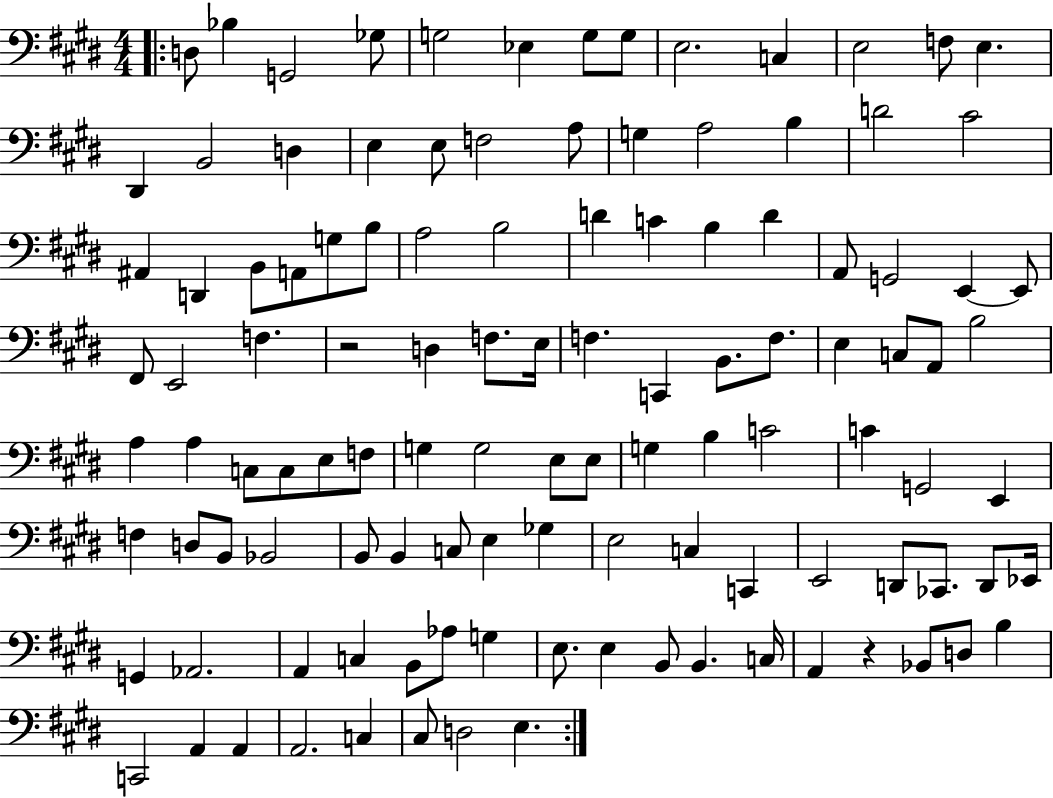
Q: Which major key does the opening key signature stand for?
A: E major